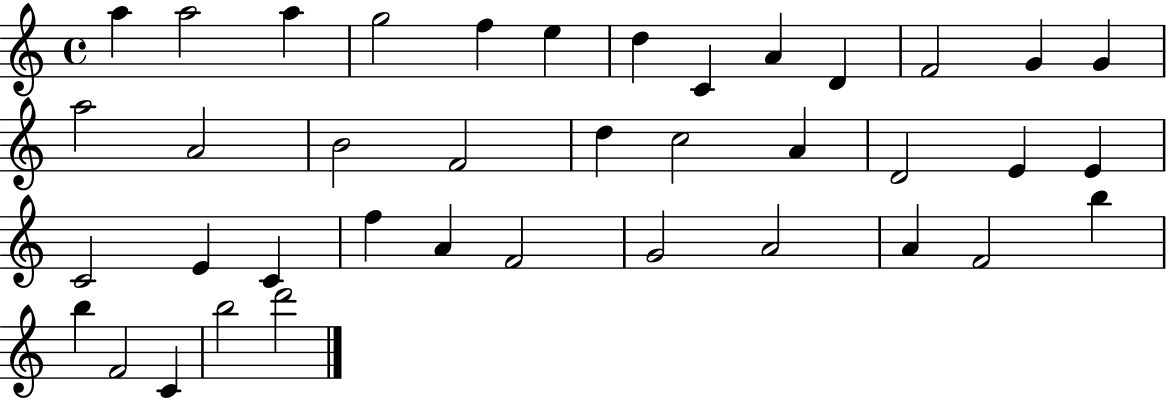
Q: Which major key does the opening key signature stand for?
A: C major